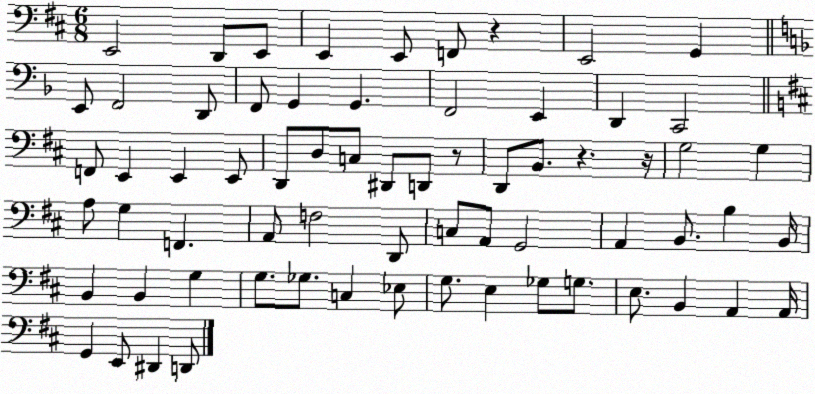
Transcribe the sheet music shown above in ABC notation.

X:1
T:
M:6/8
L:1/8
K:D clef=bass
E,,4 D,, E,, | E,,2 E,, =F,, z2 | E,,4 G,,2 ||
K:F clef=bass
E,, F,,4 D,, | F,, G,,2 G,,3 | F,,4 E,,2 | D,,2 C,,4 ||
K:D clef=bass
=F,, E,,2 E,,2 E,, | D,, D, =C, ^D,, =D,, z | D,, B,,3/2 z3 z/2 | G,4 G,2 |
A, G,2 =F,,3 | A,, =F,4 D,, | =C, A,, G,,4 | A,,2 B,,3/2 B,2 B,,/2 |
B,,2 B,,2 G,2 | G,3/2 _G,3/2 =C,2 _E, | G,3/2 E,2 _G, =G,3/2 | E,3/2 B,,2 A,,2 A,,/2 |
G,,2 E,, ^D,,2 =D,, |]